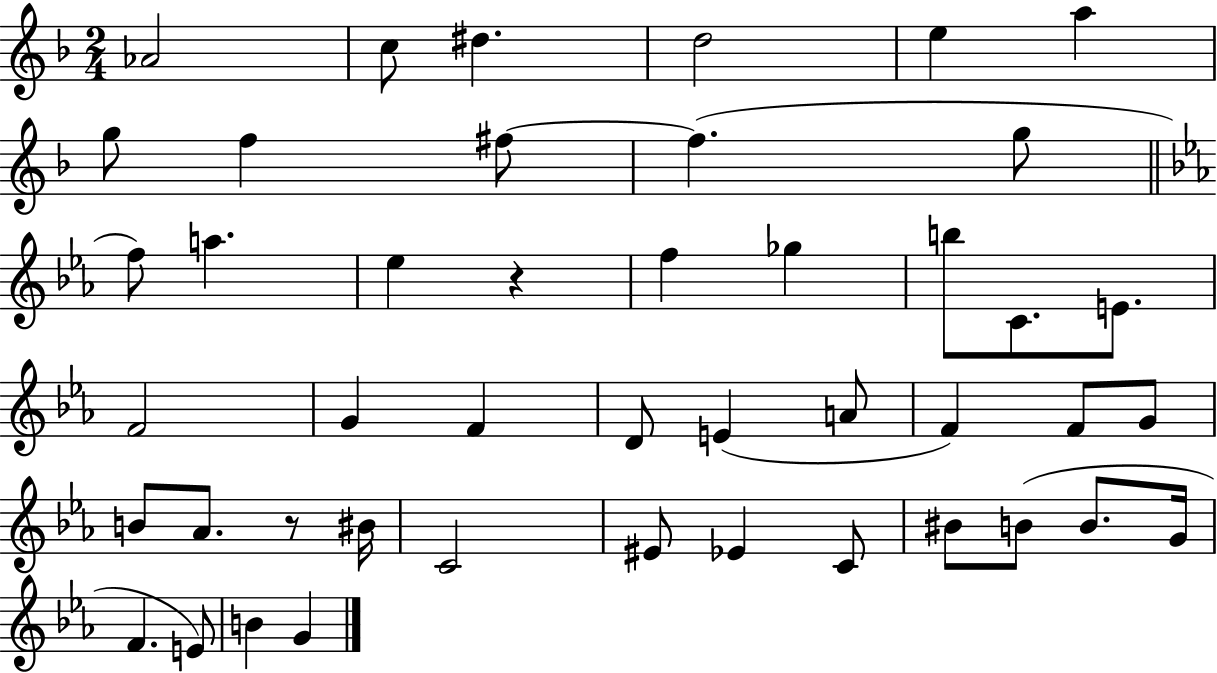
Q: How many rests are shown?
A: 2